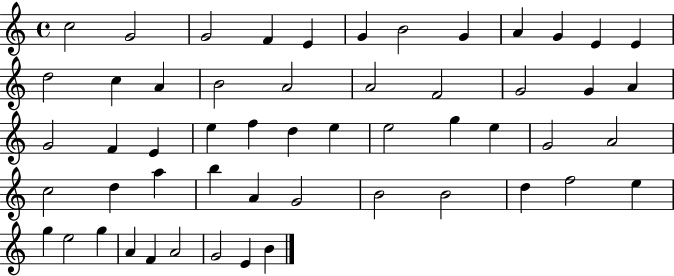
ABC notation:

X:1
T:
M:C
L:1/8
K:C
c4 G4 | G4 F2 E2 | G2 B4 G2 | A2 G2 E2 E2 |
d4 c2 A2 | B4 A4 | A4 F4 | G4 G2 A2 |
G4 F2 E2 | e2 f2 d2 e2 | e4 g2 e2 | G4 A4 |
c4 d2 a2 | b2 A2 G4 | B4 B4 | d2 f4 e2 |
g2 e4 g2 | A2 F2 A4 | G4 E2 B2 |]